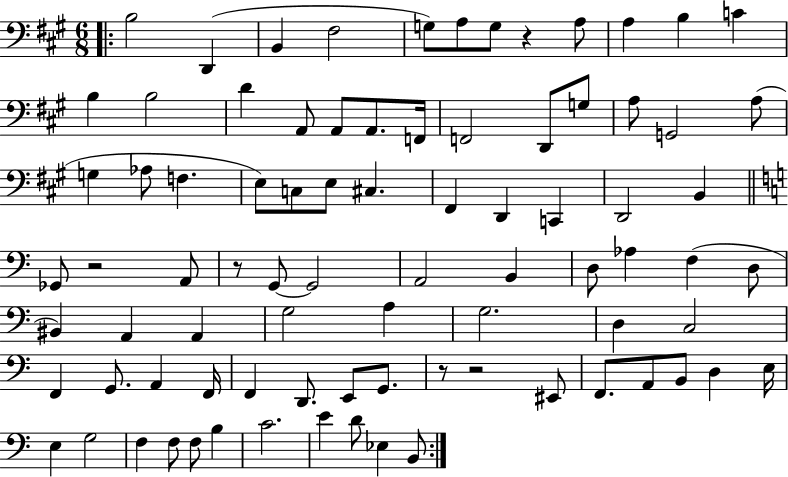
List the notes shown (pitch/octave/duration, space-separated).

B3/h D2/q B2/q F#3/h G3/e A3/e G3/e R/q A3/e A3/q B3/q C4/q B3/q B3/h D4/q A2/e A2/e A2/e. F2/s F2/h D2/e G3/e A3/e G2/h A3/e G3/q Ab3/e F3/q. E3/e C3/e E3/e C#3/q. F#2/q D2/q C2/q D2/h B2/q Gb2/e R/h A2/e R/e G2/e G2/h A2/h B2/q D3/e Ab3/q F3/q D3/e B#2/q A2/q A2/q G3/h A3/q G3/h. D3/q C3/h F2/q G2/e. A2/q F2/s F2/q D2/e. E2/e G2/e. R/e R/h E#2/e F2/e. A2/e B2/e D3/q E3/s E3/q G3/h F3/q F3/e F3/e B3/q C4/h. E4/q D4/e Eb3/q B2/e